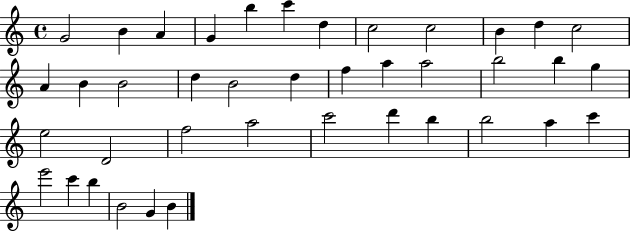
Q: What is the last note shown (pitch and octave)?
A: B4